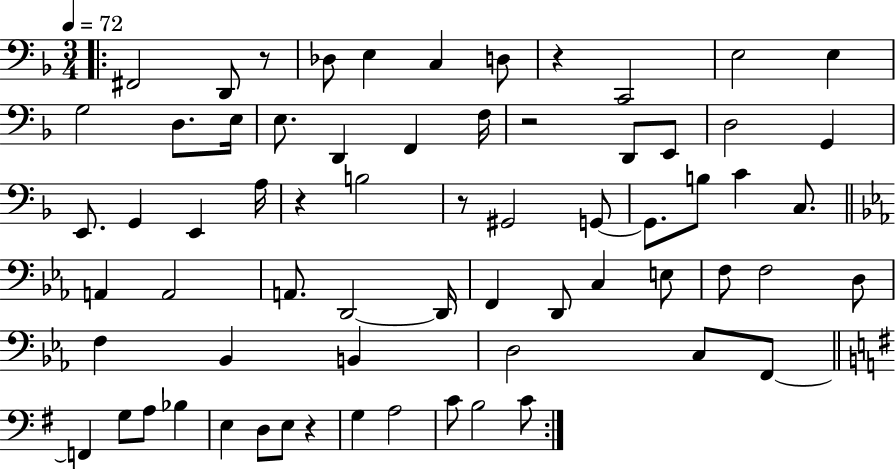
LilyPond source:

{
  \clef bass
  \numericTimeSignature
  \time 3/4
  \key f \major
  \tempo 4 = 72
  \repeat volta 2 { \bar ".|:" fis,2 d,8 r8 | des8 e4 c4 d8 | r4 c,2 | e2 e4 | \break g2 d8. e16 | e8. d,4 f,4 f16 | r2 d,8 e,8 | d2 g,4 | \break e,8. g,4 e,4 a16 | r4 b2 | r8 gis,2 g,8~ | g,8. b8 c'4 c8. | \break \bar "||" \break \key c \minor a,4 a,2 | a,8. d,2~ d,16 | f,4 d,8 c4 e8 | f8 f2 d8 | \break f4 bes,4 b,4 | d2 c8 f,8~ | \bar "||" \break \key g \major f,4 g8 a8 bes4 | e4 d8 e8 r4 | g4 a2 | c'8 b2 c'8 | \break }
}